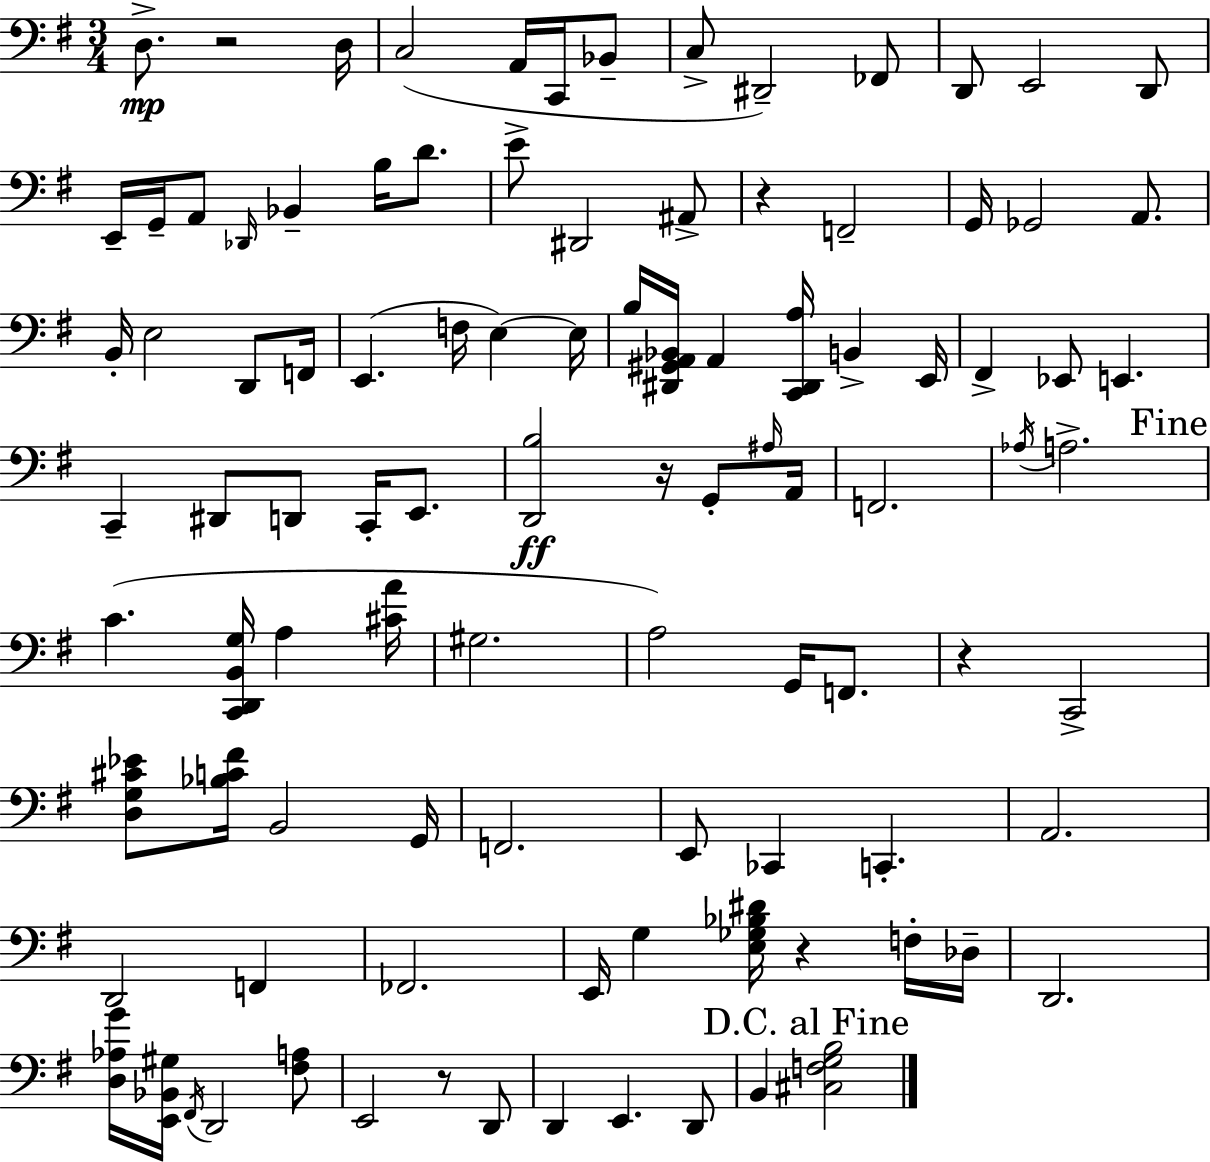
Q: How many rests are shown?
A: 6